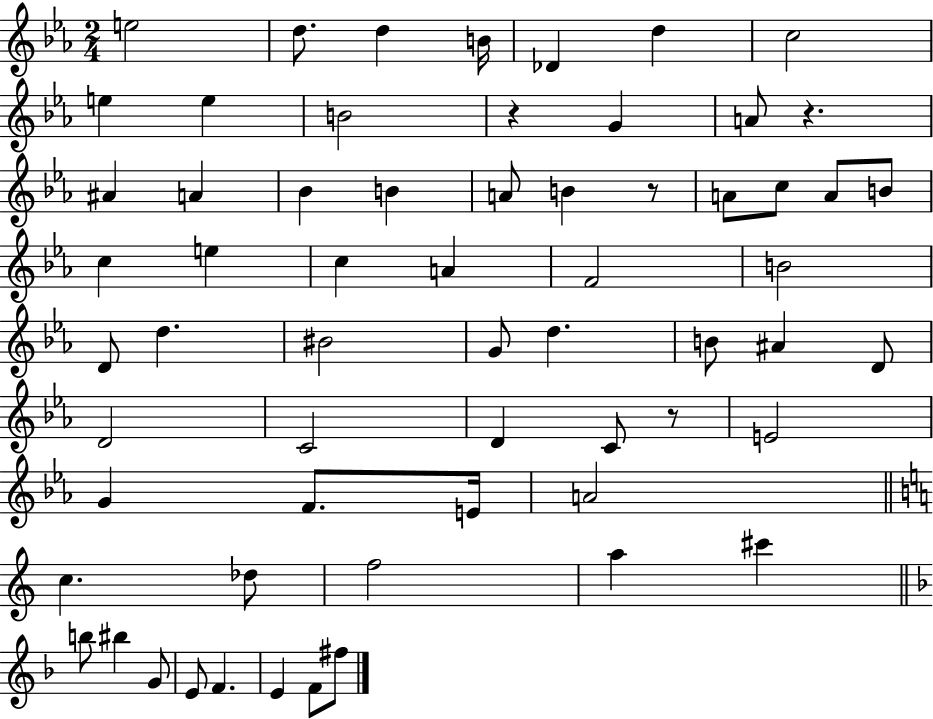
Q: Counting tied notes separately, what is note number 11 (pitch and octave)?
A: G4